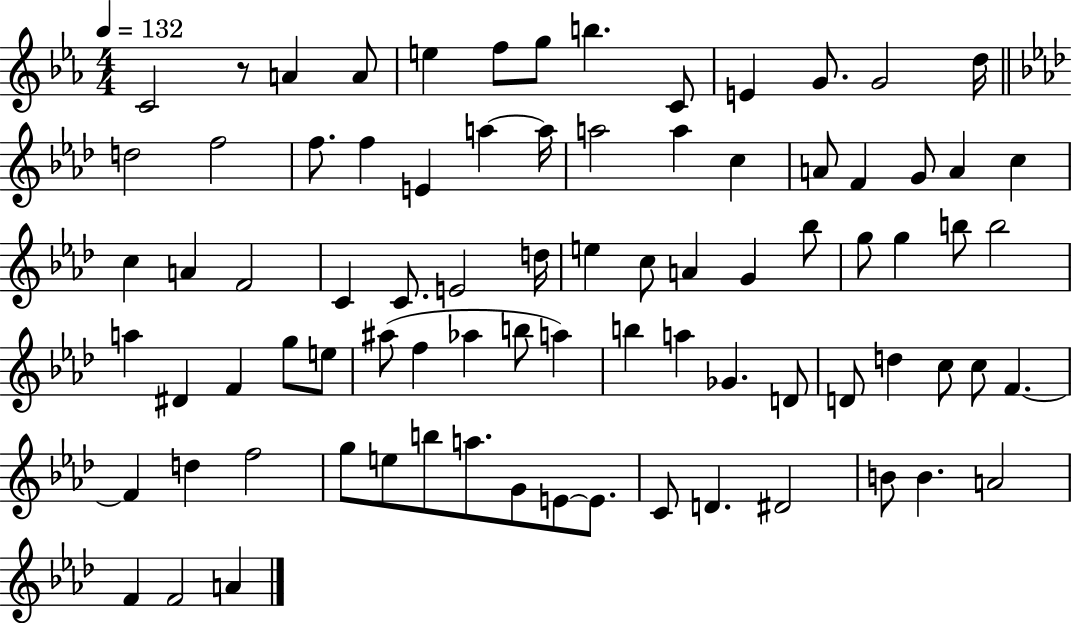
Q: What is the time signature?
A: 4/4